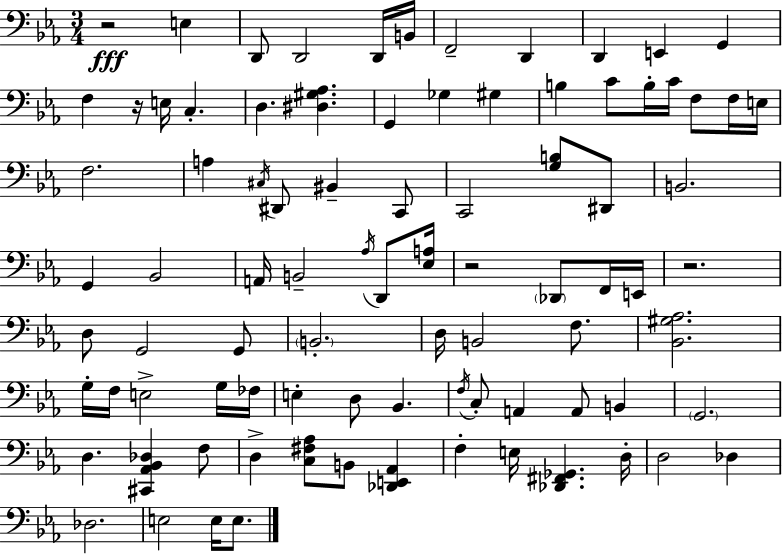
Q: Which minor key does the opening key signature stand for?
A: C minor